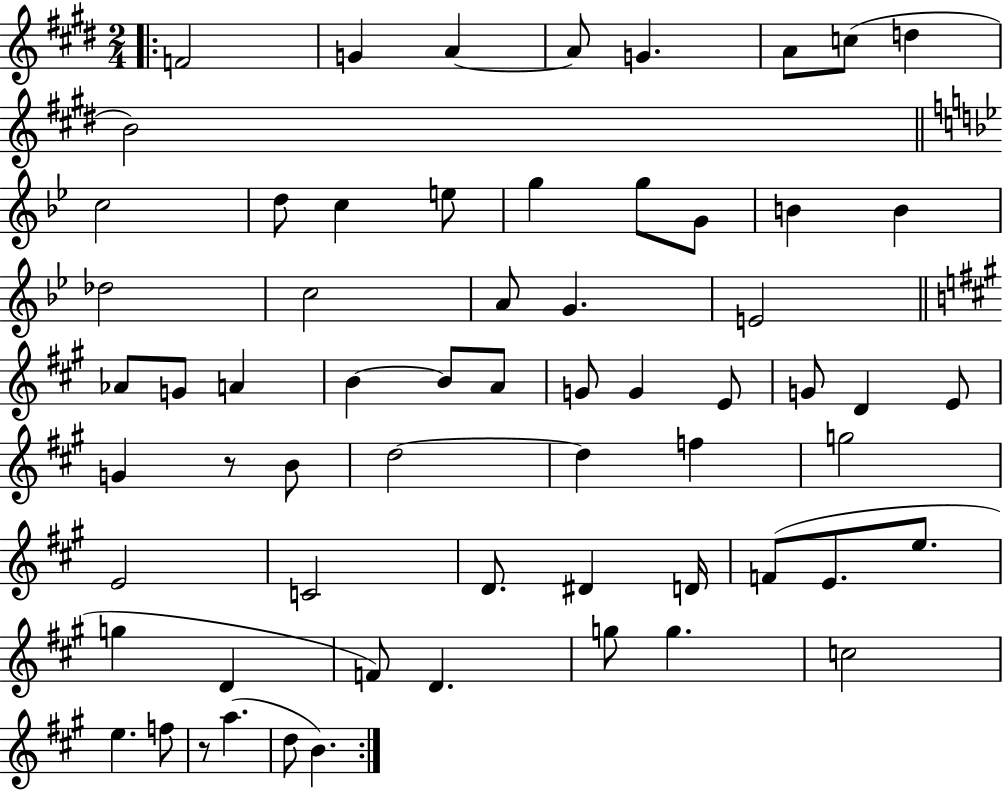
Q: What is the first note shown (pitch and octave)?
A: F4